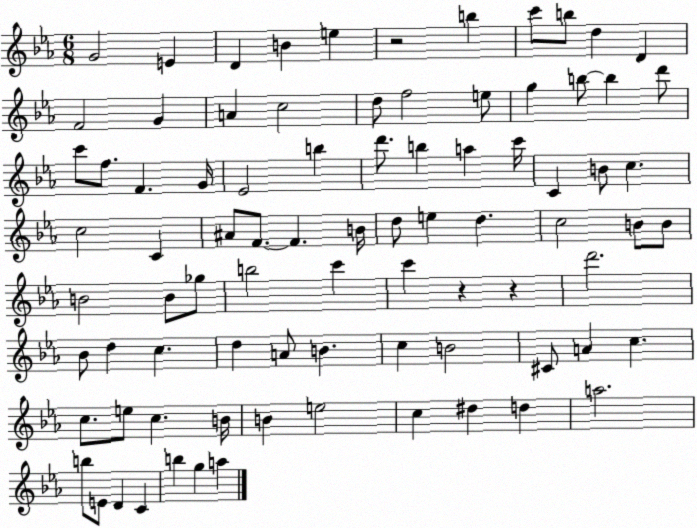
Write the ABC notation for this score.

X:1
T:
M:6/8
L:1/8
K:Eb
G4 =E2 | D2 =B2 =e2 | z4 =b2 | c' =b d2 D2 |
F4 G2 | =A2 c4 | d f4 =e | g2 =b- =b2 d' |
c' f3/2 F3 G/2 | E4 =b2 | d'3/2 =b2 =a2 c'/2 | C2 =B c3 |
c4 C2 | ^A F3/2- F3 =B/2 | d =e2 d3 | c4 =B =B |
=B4 =B _g | =b4 c'2 | c'2 z2 z2 | d'6 |
B d2 c3 | d2 =A =B3 | c2 =B4 | ^C =A2 =c3 |
c3/2 =e c3 =B/2 | =B2 =e4 | c2 ^d2 =d2 | =a6 |
=b =E D2 C2 | =b2 g2 =a2 |]